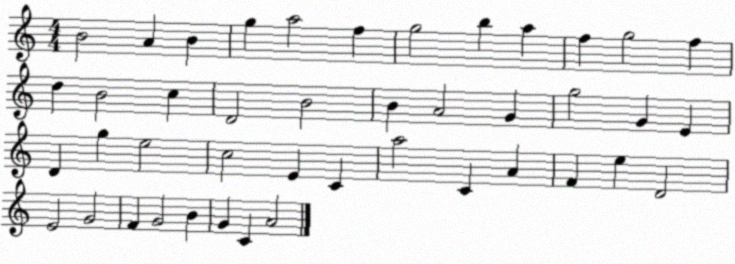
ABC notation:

X:1
T:
M:4/4
L:1/8
K:C
B4 A2 B2 | g2 a4 f2 | g4 b2 a2 | f2 g4 f2 |
d2 B4 c2 | D4 B4 | B2 A4 G2 | g4 G2 E2 |
D2 g2 e4 | c4 E2 C2 | a4 C2 A2 | F2 e2 D4 |
E4 G4 | F2 G4 B2 | G2 C2 A4 |]